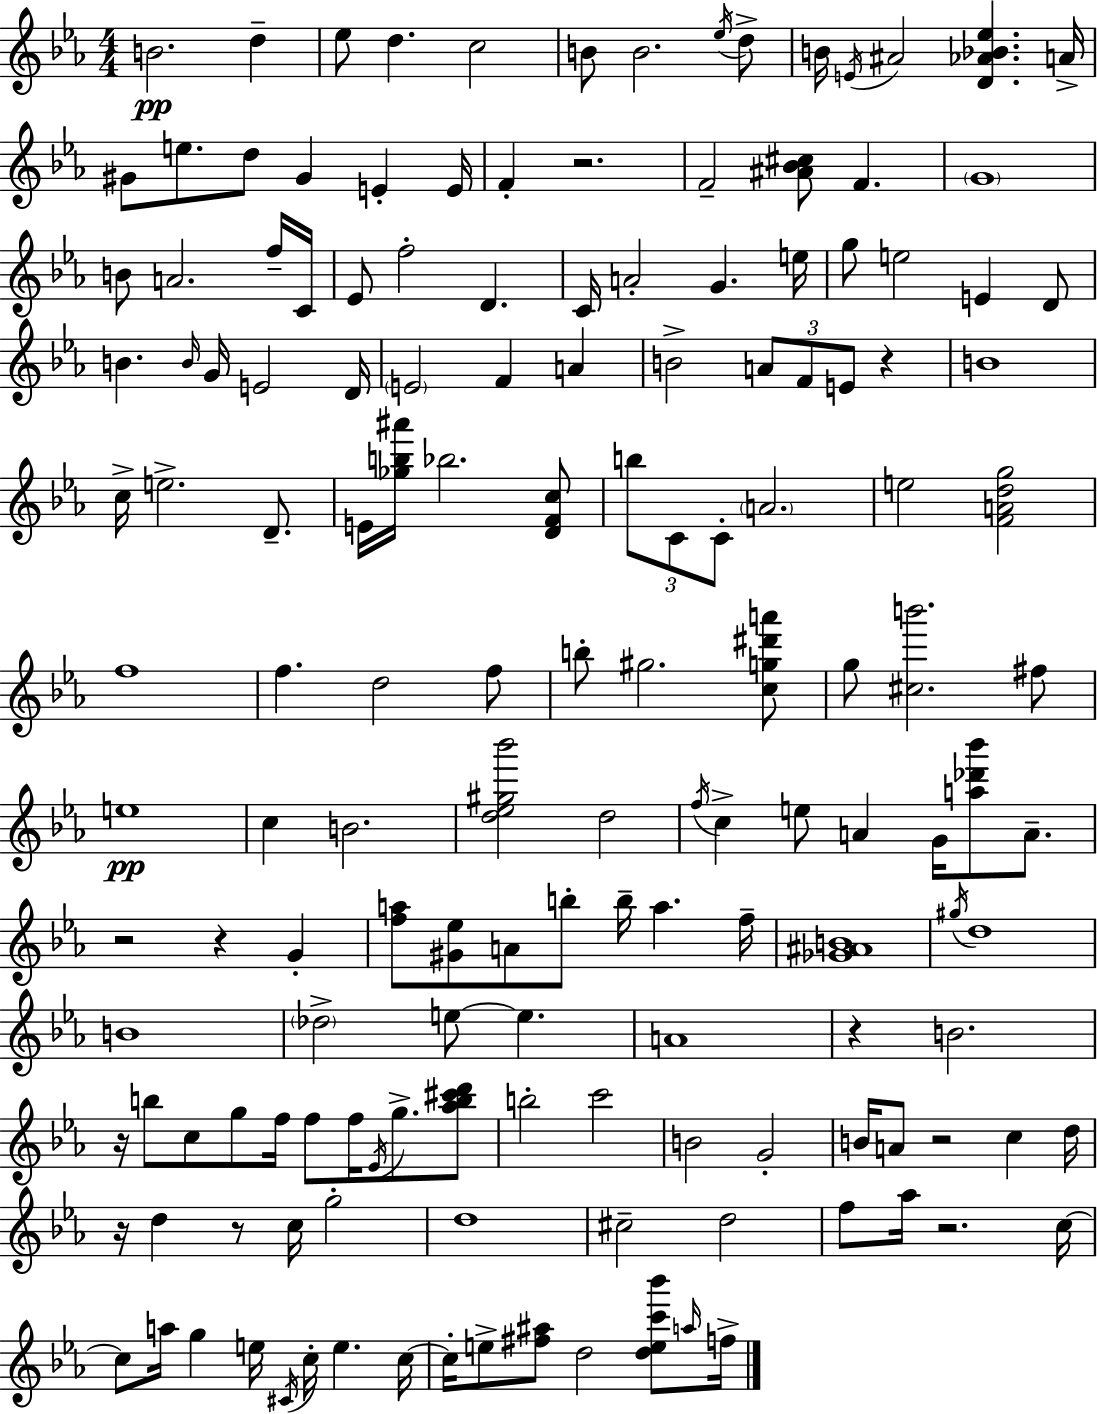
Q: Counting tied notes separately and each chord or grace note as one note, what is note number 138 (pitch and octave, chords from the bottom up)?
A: E5